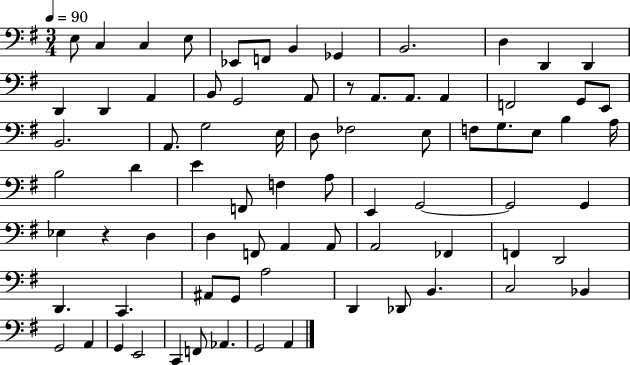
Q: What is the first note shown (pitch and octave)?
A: E3